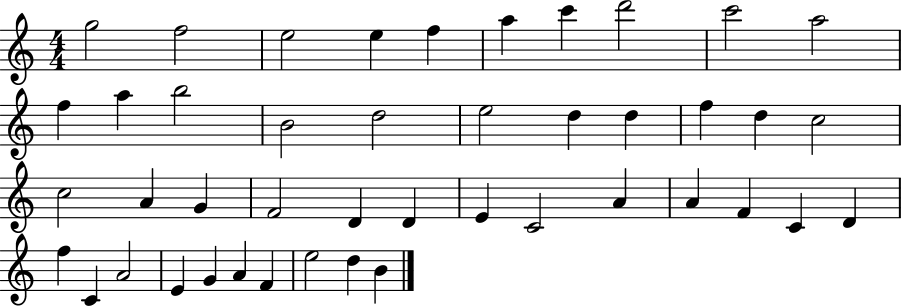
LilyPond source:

{
  \clef treble
  \numericTimeSignature
  \time 4/4
  \key c \major
  g''2 f''2 | e''2 e''4 f''4 | a''4 c'''4 d'''2 | c'''2 a''2 | \break f''4 a''4 b''2 | b'2 d''2 | e''2 d''4 d''4 | f''4 d''4 c''2 | \break c''2 a'4 g'4 | f'2 d'4 d'4 | e'4 c'2 a'4 | a'4 f'4 c'4 d'4 | \break f''4 c'4 a'2 | e'4 g'4 a'4 f'4 | e''2 d''4 b'4 | \bar "|."
}